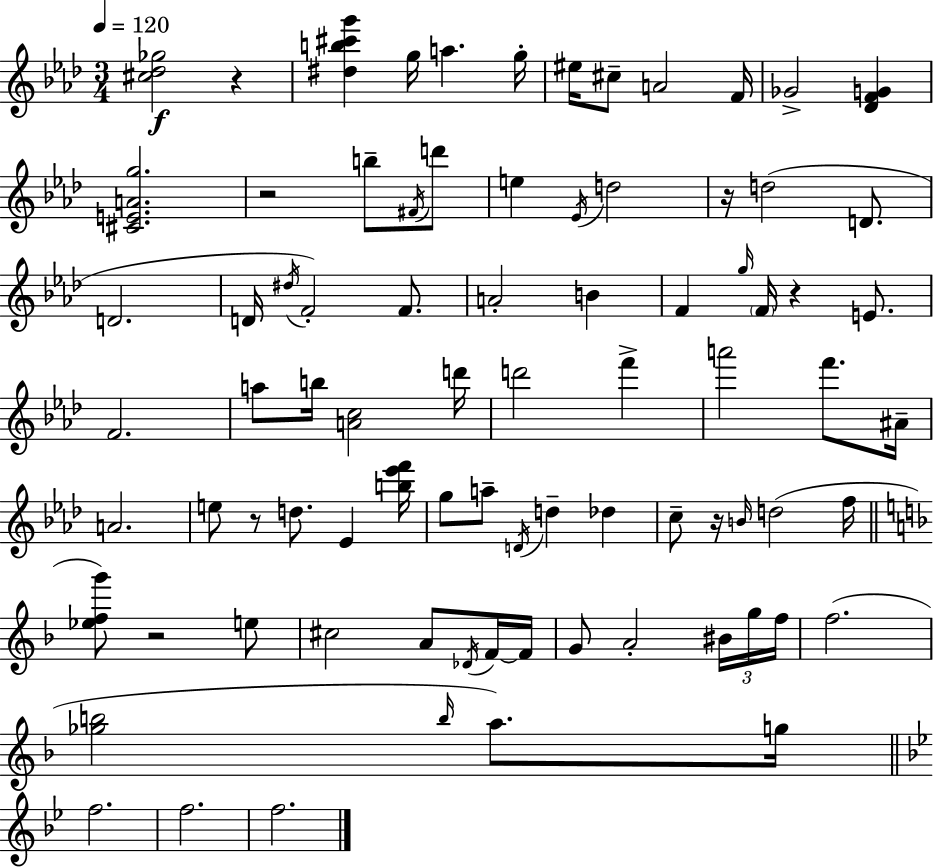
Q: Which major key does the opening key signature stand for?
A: Ab major